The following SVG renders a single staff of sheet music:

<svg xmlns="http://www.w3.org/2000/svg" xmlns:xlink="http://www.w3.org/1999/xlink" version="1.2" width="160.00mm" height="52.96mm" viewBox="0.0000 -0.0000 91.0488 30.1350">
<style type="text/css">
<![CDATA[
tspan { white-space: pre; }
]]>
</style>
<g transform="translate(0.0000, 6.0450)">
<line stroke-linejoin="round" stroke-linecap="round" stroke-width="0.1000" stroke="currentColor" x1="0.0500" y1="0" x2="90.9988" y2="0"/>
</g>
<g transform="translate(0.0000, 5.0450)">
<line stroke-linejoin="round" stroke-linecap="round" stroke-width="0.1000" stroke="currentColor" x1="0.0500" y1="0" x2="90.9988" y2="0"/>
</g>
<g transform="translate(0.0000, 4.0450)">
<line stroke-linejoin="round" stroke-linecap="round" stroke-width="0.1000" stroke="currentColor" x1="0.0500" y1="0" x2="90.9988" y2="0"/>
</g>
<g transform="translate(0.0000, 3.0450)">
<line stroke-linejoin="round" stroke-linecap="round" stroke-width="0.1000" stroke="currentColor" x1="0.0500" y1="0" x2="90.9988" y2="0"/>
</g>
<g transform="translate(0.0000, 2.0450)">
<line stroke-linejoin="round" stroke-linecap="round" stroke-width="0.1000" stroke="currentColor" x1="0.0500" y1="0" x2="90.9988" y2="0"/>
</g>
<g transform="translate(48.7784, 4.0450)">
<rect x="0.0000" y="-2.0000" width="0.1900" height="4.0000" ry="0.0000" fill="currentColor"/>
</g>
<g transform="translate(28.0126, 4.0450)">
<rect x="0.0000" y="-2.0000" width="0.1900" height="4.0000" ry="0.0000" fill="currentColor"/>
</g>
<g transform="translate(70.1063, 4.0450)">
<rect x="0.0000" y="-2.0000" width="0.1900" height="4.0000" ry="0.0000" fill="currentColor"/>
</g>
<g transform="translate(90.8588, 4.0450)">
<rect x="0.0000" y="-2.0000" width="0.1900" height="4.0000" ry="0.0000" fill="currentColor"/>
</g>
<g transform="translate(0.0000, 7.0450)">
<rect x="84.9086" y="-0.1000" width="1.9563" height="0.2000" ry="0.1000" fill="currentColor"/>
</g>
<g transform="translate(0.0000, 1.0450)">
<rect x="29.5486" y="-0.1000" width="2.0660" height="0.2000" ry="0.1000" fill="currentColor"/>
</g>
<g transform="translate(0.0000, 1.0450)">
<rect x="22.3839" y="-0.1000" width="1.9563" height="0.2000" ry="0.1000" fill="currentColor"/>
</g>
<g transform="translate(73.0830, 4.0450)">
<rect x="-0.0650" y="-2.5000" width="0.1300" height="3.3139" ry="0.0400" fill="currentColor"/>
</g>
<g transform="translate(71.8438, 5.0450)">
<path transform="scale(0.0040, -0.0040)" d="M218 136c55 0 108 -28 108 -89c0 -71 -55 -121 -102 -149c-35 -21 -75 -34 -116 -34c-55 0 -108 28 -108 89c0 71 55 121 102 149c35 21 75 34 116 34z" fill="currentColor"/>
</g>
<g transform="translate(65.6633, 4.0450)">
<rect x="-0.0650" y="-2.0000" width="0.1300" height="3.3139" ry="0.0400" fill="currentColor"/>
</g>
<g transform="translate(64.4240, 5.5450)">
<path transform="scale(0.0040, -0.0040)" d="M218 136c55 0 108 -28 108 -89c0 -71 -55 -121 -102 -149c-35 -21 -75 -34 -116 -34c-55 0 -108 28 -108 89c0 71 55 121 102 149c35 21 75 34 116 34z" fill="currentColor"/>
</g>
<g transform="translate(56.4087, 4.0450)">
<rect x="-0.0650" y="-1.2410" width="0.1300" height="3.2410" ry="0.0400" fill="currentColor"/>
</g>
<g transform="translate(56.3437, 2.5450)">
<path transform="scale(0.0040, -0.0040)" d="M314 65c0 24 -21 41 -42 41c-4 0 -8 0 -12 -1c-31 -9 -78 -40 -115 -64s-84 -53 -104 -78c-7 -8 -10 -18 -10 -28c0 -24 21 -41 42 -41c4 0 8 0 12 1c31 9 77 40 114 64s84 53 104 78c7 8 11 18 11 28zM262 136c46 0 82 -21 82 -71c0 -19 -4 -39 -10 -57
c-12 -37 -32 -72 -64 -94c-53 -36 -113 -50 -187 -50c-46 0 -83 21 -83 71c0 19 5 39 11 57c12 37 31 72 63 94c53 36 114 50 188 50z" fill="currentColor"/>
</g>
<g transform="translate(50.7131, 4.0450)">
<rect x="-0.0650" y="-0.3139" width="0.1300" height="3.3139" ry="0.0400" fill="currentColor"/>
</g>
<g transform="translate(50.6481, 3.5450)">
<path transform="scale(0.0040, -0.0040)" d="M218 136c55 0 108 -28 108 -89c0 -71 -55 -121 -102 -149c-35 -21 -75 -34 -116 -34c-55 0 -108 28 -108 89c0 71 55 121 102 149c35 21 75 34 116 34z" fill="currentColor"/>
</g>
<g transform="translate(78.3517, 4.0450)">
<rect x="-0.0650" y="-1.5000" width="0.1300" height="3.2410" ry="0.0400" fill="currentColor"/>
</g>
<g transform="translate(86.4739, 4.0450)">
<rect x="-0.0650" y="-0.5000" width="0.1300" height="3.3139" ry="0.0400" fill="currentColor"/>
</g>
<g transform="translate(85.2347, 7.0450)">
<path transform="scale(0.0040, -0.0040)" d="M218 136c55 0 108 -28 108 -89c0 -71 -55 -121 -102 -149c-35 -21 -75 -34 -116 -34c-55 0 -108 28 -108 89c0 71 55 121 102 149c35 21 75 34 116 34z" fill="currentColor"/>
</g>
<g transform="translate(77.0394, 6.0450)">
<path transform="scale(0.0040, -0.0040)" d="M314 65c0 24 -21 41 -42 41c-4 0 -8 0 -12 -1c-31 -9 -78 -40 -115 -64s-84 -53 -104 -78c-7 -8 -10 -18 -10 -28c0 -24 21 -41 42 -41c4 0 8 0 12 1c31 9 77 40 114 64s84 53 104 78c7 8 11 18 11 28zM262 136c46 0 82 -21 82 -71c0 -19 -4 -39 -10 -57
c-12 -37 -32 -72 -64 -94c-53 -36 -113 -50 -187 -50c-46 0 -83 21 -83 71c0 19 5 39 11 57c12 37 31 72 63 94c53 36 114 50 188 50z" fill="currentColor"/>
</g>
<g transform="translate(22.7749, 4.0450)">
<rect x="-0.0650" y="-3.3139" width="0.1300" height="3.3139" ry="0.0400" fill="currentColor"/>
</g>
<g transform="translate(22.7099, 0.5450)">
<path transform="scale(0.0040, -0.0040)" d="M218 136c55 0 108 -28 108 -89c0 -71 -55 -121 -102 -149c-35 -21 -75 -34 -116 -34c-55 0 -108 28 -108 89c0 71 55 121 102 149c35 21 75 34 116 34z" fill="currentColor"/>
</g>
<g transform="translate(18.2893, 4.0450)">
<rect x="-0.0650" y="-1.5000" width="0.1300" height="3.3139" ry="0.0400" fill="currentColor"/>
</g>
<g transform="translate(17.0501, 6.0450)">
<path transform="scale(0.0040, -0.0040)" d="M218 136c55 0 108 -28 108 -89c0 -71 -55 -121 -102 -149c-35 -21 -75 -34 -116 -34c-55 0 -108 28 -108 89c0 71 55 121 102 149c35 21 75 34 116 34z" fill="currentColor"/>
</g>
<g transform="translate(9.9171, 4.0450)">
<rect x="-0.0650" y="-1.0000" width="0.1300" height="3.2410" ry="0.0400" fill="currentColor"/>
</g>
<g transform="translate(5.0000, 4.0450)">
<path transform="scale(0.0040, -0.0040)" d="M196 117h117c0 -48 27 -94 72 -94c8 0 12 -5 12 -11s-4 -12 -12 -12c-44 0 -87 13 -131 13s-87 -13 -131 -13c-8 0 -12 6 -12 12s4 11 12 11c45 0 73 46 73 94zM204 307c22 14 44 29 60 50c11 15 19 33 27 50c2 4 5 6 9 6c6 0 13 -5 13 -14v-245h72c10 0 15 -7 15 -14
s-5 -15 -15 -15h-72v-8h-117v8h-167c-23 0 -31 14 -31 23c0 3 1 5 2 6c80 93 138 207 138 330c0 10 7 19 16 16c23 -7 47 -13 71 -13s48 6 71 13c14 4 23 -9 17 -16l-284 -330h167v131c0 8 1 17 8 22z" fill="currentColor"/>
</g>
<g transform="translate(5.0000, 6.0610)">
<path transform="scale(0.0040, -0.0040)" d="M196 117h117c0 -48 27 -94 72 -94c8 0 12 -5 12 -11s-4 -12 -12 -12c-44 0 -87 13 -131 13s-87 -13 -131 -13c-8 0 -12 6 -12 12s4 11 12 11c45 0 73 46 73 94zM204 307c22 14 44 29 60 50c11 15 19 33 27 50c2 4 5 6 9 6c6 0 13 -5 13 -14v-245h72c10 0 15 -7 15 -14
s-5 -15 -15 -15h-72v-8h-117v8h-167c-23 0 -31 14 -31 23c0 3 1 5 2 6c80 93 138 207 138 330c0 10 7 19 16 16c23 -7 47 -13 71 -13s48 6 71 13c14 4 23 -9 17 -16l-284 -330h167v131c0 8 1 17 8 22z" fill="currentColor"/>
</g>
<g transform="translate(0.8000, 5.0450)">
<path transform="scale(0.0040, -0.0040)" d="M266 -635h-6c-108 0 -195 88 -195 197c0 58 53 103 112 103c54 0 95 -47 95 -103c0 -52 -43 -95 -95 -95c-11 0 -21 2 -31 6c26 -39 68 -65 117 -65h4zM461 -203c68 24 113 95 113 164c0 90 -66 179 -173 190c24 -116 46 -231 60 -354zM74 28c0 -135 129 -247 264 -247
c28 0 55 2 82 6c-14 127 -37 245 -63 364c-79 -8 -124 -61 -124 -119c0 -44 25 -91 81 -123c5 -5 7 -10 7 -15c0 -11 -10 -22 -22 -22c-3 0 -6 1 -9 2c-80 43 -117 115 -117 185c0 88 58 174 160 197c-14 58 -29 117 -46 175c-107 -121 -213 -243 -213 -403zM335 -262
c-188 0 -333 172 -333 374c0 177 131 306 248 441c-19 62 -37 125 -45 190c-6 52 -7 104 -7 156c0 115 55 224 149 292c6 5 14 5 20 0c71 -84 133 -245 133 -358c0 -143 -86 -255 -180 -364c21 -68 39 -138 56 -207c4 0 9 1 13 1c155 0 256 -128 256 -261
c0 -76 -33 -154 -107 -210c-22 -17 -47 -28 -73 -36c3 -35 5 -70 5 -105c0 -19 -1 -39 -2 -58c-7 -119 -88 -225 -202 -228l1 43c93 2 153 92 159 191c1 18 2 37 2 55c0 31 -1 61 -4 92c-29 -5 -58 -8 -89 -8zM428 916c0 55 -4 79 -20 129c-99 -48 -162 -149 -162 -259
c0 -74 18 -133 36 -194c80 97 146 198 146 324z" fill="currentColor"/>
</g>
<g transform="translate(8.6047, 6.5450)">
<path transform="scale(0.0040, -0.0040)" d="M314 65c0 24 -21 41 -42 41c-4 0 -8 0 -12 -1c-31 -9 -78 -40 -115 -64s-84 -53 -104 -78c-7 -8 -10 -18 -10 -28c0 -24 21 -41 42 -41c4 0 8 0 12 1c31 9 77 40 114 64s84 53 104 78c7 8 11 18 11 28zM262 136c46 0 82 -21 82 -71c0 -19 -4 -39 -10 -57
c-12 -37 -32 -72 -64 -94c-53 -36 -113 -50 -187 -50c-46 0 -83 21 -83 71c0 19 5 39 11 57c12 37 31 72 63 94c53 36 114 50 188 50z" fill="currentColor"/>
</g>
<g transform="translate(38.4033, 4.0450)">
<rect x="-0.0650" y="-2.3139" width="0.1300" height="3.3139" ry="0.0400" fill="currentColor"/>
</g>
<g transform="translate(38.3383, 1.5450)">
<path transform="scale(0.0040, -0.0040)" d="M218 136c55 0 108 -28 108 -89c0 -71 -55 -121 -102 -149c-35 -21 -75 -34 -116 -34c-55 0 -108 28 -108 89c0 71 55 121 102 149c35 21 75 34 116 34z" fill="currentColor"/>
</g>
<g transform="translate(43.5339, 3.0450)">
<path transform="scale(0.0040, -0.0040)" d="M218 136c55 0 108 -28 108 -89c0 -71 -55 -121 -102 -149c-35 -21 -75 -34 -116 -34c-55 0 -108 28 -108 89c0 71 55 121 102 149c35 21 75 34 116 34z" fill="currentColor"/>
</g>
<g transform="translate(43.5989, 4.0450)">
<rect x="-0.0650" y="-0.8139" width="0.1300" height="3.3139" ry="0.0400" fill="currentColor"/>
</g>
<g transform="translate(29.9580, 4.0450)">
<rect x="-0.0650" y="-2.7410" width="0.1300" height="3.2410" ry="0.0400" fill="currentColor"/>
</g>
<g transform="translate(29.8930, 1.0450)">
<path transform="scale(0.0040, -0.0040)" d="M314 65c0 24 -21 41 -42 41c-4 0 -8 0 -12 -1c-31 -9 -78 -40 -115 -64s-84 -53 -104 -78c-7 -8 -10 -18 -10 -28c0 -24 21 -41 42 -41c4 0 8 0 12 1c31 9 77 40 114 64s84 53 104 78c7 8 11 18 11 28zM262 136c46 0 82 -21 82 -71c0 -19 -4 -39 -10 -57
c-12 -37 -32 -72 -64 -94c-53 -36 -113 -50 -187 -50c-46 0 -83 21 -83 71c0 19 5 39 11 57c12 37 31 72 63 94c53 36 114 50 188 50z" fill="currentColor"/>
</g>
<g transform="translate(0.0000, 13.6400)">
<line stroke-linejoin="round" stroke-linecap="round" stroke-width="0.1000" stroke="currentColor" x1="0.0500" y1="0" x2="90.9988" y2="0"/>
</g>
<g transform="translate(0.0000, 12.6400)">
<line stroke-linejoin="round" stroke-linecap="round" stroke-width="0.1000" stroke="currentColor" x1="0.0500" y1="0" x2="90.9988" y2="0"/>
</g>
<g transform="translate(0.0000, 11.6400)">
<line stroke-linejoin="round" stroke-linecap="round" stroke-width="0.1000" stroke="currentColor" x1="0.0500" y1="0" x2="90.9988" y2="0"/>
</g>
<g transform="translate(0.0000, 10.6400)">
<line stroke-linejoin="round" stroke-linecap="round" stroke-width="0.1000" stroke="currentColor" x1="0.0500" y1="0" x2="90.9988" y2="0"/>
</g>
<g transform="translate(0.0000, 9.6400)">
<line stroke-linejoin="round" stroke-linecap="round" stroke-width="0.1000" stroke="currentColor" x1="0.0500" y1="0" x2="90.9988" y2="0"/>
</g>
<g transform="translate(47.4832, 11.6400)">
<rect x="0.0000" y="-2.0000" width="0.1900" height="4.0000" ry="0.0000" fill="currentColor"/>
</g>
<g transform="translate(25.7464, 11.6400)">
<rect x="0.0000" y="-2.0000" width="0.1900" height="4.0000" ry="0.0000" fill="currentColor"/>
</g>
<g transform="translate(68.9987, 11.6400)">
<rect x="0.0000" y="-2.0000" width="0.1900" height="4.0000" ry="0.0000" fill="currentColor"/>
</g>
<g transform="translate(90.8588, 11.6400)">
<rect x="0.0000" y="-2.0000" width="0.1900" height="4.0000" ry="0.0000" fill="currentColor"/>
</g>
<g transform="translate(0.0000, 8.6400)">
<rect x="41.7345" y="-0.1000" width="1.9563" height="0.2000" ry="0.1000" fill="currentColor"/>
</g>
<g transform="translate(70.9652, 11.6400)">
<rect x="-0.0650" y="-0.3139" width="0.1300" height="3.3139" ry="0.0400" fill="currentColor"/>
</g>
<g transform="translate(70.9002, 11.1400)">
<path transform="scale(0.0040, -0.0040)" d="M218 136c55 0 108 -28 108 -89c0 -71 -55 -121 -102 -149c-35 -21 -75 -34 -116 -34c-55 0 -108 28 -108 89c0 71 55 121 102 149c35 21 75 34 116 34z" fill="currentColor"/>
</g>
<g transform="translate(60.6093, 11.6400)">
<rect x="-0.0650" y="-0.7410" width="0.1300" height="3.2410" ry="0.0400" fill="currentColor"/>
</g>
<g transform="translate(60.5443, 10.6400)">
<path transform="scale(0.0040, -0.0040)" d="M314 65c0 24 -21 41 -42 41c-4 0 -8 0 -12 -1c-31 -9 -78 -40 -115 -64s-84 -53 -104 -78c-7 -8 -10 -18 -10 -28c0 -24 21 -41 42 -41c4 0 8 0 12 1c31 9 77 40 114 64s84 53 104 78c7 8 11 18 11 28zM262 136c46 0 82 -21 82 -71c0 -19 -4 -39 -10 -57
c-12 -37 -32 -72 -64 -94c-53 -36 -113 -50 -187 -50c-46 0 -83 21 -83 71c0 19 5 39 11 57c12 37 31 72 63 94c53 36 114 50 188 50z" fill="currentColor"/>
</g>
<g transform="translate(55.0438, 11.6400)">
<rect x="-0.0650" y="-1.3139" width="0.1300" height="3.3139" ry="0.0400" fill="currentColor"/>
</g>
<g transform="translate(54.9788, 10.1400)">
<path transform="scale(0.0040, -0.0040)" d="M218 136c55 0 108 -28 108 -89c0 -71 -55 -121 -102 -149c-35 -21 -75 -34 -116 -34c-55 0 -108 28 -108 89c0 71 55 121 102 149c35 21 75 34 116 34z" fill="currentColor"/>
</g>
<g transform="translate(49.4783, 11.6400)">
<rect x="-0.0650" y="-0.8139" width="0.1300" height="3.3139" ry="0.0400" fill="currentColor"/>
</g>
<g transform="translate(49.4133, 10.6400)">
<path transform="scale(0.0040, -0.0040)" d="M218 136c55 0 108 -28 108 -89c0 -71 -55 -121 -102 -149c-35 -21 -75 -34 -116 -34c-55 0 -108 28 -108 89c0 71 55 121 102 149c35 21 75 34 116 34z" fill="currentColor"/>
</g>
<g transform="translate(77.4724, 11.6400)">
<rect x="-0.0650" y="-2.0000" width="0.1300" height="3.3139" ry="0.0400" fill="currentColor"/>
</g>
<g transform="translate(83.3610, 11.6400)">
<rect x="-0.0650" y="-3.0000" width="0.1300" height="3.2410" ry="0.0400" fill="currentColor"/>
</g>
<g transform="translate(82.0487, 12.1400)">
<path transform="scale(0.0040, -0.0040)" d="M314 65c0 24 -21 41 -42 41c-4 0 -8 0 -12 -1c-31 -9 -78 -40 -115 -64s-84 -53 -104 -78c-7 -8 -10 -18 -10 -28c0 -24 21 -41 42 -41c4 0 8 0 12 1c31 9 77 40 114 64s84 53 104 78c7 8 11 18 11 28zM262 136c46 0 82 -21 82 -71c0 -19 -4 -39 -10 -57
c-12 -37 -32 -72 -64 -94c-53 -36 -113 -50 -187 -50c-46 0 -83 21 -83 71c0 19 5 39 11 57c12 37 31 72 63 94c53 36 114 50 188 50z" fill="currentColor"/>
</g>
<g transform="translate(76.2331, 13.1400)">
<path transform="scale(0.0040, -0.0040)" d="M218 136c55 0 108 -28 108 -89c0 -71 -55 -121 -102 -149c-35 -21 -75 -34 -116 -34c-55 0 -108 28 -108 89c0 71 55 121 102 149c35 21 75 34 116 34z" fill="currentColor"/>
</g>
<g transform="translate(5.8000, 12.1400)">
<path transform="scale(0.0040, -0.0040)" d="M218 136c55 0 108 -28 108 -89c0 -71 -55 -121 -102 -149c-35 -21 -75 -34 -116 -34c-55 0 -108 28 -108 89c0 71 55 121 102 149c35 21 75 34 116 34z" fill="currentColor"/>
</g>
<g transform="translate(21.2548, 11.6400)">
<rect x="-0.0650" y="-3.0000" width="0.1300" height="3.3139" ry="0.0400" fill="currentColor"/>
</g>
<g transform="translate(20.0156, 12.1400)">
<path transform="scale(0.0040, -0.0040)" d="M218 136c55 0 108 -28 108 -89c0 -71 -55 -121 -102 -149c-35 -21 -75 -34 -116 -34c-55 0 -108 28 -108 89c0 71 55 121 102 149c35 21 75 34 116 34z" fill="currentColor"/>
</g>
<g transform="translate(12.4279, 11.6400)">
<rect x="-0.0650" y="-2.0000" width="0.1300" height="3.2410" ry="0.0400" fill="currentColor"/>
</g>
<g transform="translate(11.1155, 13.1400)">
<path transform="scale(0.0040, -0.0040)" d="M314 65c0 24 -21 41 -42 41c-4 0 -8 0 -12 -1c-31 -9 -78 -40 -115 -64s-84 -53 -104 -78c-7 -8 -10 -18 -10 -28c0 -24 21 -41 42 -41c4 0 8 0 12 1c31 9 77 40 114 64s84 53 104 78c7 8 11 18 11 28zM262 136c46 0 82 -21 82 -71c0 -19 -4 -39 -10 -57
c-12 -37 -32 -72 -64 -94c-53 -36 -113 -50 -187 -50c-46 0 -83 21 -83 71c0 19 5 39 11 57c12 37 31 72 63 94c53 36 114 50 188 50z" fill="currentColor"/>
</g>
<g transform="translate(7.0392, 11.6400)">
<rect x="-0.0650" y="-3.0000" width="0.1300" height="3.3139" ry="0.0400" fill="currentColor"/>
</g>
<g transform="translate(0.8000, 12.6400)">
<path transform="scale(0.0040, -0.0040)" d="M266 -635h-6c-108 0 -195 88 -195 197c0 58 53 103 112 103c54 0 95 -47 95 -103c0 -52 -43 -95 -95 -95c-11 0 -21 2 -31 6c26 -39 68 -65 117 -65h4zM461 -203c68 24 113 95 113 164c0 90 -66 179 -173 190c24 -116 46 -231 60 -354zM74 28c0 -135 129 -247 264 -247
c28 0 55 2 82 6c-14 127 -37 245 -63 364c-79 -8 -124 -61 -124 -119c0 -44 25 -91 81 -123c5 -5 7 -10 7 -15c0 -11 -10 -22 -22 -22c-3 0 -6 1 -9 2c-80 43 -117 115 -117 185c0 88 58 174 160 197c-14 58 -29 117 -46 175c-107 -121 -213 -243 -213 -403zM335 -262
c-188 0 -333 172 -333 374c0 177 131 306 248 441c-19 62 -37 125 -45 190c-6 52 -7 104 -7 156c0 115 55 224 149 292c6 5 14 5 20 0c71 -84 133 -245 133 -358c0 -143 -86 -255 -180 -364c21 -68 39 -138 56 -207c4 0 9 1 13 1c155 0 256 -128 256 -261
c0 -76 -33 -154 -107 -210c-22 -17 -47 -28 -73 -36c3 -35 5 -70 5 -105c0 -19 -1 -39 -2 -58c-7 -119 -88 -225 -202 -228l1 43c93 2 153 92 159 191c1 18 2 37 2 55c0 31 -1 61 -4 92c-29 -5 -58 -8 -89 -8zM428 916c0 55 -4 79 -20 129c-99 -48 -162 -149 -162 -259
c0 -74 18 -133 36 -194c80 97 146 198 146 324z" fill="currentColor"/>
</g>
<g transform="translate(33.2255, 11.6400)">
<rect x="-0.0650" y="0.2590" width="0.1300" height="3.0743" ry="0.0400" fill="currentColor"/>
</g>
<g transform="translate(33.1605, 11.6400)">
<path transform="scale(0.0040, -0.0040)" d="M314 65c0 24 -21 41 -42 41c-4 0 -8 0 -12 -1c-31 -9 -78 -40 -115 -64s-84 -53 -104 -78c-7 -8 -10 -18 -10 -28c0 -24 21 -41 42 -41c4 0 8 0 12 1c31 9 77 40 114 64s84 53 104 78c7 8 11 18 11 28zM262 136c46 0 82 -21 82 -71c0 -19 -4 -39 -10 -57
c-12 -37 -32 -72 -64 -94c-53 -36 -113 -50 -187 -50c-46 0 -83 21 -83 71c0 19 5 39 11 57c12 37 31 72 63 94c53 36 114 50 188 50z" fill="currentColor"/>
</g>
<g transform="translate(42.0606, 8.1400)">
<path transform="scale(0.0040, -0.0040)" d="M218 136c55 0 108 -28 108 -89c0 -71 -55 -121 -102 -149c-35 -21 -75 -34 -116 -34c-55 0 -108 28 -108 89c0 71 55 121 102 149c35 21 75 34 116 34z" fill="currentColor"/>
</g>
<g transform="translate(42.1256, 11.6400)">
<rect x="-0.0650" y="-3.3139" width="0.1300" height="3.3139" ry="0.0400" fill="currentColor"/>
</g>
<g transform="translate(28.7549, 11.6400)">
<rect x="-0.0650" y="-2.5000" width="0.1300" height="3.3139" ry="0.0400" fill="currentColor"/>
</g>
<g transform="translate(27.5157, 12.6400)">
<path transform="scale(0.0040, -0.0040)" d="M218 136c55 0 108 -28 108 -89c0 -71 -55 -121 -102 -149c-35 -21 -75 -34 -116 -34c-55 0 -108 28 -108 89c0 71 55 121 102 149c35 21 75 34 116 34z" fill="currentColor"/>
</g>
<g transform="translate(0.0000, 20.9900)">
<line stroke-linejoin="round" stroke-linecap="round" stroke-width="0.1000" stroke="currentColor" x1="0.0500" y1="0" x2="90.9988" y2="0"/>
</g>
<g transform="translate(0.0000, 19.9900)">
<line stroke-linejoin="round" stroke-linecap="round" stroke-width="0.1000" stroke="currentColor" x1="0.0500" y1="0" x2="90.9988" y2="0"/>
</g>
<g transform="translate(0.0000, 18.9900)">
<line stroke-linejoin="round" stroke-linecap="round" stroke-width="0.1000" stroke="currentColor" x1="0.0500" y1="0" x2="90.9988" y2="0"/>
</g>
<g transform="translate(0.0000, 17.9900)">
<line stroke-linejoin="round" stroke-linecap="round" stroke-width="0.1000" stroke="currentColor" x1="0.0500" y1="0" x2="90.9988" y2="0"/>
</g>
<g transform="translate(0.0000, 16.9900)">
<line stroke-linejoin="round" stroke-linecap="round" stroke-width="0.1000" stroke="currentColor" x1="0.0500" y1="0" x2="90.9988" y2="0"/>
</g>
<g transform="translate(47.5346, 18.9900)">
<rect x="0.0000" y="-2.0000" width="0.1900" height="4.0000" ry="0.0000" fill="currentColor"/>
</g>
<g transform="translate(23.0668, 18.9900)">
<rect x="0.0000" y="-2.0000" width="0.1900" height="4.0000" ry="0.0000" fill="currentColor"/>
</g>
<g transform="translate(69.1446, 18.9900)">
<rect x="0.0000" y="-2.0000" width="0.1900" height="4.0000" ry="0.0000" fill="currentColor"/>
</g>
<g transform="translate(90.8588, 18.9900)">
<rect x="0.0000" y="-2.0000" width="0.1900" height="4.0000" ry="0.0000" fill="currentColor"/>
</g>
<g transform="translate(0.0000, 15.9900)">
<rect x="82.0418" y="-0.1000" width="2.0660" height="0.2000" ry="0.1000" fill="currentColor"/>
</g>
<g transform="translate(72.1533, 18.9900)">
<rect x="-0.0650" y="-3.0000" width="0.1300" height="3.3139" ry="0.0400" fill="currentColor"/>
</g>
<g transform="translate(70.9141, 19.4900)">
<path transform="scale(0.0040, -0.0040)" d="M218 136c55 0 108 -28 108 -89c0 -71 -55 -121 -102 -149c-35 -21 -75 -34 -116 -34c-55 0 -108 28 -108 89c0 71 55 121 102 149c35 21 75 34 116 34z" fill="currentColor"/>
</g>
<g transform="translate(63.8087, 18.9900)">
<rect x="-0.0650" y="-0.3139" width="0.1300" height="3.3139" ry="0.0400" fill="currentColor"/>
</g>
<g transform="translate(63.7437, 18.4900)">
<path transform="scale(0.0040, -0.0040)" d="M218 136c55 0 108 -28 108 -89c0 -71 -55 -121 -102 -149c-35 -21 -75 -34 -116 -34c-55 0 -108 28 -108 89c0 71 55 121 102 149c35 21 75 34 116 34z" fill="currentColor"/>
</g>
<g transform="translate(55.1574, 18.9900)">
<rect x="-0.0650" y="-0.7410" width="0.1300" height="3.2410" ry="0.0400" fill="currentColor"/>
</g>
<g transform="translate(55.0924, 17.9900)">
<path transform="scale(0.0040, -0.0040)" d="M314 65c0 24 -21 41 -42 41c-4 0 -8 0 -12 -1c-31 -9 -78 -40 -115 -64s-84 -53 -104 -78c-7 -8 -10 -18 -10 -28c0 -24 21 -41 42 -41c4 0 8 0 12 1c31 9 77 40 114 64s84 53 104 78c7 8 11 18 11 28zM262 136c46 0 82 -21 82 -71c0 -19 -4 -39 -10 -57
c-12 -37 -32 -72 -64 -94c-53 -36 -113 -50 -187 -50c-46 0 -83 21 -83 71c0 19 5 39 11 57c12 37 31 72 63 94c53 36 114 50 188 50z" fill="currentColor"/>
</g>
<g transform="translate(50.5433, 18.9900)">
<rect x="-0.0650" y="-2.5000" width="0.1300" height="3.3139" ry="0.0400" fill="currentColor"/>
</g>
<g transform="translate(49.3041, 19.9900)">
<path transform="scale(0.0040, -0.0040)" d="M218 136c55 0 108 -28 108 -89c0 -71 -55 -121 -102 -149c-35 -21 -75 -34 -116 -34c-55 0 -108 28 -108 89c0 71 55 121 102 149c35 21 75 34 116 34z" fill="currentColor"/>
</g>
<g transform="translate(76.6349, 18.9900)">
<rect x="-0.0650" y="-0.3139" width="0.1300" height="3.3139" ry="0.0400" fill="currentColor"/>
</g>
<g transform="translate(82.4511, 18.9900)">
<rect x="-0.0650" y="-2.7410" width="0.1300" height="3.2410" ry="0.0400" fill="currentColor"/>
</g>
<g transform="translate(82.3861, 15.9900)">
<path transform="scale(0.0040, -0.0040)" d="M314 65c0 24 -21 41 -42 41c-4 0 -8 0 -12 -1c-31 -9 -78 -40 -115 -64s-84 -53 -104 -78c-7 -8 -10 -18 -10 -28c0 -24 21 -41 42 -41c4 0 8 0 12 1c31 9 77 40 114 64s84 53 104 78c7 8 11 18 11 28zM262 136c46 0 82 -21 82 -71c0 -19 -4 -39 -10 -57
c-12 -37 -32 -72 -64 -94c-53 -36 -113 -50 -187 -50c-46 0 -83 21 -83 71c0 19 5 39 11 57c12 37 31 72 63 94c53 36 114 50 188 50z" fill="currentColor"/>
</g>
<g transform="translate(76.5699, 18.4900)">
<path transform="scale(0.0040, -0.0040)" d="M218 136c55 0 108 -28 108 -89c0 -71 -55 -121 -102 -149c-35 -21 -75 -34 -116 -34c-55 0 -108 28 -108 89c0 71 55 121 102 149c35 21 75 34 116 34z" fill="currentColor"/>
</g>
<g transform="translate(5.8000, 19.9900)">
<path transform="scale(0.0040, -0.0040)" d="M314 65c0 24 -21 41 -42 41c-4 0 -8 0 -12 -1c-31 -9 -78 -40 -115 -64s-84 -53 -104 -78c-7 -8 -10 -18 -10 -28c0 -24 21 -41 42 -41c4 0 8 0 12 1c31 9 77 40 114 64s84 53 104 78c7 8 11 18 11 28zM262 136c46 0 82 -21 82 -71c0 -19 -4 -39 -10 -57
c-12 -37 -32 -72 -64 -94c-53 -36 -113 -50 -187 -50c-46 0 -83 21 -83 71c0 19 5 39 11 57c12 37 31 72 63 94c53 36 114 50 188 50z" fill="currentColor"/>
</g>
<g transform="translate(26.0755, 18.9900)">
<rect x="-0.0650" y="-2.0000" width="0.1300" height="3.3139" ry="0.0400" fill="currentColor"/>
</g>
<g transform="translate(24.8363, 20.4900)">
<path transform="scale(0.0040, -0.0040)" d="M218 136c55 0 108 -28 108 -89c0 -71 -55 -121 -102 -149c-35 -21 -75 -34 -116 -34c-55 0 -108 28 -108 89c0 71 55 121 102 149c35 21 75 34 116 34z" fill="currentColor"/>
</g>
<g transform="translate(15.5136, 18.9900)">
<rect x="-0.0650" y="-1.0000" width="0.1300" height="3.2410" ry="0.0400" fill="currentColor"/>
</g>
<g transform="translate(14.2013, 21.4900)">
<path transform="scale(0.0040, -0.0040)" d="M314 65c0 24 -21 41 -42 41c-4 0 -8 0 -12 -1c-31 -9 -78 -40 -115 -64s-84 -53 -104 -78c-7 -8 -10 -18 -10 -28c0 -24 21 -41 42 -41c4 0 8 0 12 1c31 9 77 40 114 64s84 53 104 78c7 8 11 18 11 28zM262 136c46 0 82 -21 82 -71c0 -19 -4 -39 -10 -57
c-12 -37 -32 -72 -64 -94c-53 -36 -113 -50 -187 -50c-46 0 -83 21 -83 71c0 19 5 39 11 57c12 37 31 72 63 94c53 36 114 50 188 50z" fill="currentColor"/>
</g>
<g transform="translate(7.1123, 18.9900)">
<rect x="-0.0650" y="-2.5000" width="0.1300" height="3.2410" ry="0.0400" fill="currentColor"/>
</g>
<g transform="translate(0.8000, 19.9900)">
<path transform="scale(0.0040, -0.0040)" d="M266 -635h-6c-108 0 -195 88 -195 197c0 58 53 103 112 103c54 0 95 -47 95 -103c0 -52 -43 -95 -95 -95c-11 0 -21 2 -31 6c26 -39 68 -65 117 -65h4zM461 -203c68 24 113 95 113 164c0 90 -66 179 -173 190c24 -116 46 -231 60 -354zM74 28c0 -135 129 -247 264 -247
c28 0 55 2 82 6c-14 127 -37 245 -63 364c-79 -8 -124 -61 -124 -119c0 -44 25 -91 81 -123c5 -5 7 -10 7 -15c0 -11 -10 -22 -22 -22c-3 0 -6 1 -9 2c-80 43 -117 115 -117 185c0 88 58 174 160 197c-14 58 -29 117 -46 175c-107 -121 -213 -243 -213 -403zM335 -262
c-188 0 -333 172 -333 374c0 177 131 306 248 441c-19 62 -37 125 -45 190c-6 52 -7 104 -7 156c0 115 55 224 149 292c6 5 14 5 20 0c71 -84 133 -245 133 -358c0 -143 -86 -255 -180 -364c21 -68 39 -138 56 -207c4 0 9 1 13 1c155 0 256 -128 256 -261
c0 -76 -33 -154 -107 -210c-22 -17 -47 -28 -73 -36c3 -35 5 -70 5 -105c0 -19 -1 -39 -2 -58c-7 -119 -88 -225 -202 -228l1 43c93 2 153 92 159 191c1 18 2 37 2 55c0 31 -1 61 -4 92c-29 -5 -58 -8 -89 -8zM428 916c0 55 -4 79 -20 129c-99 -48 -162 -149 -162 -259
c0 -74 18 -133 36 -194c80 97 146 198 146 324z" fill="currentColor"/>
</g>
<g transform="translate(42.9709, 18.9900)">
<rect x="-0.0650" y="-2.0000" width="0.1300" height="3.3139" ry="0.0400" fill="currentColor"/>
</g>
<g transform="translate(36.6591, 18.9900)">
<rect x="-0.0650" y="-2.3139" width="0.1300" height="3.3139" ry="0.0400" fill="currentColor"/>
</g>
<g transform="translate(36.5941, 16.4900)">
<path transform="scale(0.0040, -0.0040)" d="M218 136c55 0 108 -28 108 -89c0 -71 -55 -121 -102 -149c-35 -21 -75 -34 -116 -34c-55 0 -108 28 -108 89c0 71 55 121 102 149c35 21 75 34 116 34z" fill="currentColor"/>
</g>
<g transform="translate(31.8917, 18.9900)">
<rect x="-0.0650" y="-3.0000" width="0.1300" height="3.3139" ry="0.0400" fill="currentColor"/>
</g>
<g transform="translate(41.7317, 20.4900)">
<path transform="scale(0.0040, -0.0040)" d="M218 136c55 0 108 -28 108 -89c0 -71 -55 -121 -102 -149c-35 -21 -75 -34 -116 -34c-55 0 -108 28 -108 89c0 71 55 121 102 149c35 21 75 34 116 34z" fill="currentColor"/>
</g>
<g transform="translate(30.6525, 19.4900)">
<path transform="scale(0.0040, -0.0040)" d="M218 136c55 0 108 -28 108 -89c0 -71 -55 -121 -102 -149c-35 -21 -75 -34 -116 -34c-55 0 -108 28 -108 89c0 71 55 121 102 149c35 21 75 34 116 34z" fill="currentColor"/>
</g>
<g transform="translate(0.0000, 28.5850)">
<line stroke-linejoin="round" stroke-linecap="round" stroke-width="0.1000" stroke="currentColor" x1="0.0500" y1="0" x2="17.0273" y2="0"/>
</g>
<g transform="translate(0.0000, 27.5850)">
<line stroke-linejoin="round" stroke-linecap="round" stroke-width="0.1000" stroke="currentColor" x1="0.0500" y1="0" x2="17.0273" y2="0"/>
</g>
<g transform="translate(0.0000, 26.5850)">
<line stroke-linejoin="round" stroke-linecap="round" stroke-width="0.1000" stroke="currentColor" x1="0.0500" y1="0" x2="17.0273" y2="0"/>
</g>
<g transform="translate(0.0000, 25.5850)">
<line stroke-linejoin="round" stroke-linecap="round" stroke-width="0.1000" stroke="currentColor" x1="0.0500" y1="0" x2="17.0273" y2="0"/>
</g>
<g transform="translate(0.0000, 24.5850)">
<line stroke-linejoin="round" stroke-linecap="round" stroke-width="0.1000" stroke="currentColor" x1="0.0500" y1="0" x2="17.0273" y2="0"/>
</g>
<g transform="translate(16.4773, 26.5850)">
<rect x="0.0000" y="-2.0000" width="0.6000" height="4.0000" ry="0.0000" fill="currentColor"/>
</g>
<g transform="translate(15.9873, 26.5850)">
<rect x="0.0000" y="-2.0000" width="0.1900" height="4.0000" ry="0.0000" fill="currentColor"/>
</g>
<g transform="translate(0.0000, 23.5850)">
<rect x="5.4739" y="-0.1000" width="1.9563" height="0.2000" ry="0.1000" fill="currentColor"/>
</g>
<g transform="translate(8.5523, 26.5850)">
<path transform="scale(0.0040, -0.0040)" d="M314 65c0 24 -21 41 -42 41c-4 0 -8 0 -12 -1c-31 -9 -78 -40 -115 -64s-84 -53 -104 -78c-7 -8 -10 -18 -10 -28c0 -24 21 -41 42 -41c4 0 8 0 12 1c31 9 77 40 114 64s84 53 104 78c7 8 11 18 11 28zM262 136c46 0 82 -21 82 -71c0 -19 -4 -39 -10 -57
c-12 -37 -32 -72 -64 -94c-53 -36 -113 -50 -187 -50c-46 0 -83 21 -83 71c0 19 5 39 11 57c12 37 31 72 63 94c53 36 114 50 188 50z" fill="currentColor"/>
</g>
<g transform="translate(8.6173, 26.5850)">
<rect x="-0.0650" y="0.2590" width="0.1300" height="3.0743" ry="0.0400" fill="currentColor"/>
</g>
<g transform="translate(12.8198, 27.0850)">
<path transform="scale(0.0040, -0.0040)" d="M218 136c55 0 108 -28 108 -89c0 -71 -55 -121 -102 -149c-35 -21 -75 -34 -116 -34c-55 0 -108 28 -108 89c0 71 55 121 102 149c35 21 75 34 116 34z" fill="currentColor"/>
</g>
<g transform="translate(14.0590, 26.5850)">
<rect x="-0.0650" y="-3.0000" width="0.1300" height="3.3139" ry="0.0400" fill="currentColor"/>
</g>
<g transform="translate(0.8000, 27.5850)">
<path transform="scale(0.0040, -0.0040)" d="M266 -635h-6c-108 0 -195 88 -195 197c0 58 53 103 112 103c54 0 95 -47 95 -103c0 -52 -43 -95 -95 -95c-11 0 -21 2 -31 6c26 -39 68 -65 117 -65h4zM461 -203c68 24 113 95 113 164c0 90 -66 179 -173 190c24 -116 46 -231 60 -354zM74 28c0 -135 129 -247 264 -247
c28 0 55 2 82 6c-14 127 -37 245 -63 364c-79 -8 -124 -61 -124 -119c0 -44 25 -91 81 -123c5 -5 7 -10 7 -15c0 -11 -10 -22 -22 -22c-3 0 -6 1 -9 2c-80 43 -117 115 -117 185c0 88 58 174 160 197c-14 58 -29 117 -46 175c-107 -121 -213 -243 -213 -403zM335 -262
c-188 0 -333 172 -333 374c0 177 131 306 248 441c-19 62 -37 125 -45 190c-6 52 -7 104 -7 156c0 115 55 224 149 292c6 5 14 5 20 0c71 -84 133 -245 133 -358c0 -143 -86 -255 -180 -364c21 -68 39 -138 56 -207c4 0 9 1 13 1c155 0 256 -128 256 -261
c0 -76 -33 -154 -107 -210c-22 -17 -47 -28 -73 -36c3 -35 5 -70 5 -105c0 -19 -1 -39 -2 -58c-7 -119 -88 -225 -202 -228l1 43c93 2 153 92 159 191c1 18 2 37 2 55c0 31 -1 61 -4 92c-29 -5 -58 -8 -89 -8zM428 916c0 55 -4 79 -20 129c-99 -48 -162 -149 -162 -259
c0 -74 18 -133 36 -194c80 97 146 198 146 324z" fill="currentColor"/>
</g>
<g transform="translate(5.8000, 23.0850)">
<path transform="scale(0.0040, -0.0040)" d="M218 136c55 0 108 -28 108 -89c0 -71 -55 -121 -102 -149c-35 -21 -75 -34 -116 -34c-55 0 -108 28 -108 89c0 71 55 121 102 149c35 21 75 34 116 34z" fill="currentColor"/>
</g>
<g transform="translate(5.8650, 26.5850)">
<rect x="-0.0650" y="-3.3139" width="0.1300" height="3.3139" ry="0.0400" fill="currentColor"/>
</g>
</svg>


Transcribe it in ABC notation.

X:1
T:
M:4/4
L:1/8
K:C
D4 E2 b2 | a4 g2 d2 | c2 e4 F2 | G2 E4 C2 |
A2 F4 A2 | G2 B4 b2 | d2 e2 d4 | c2 F2 A4 |
G4 D4 | F2 A2 g2 F2 | G2 d4 c2 | A2 c2 a4 |
b2 B4 A2 |]